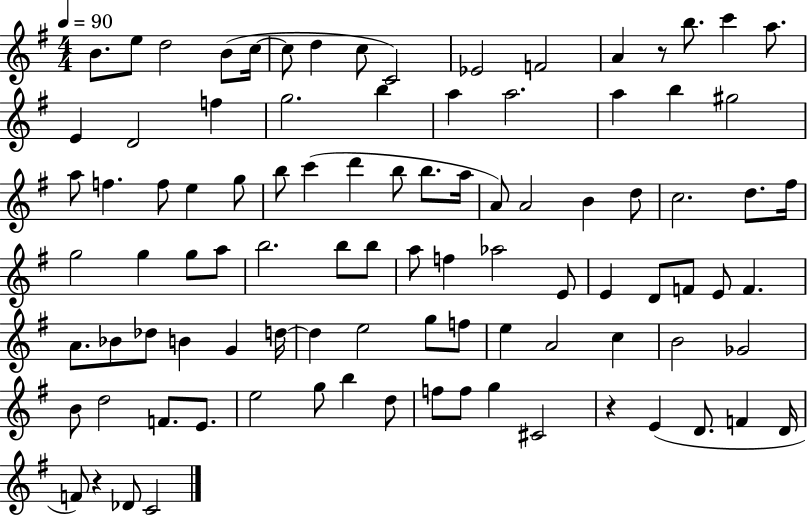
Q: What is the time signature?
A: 4/4